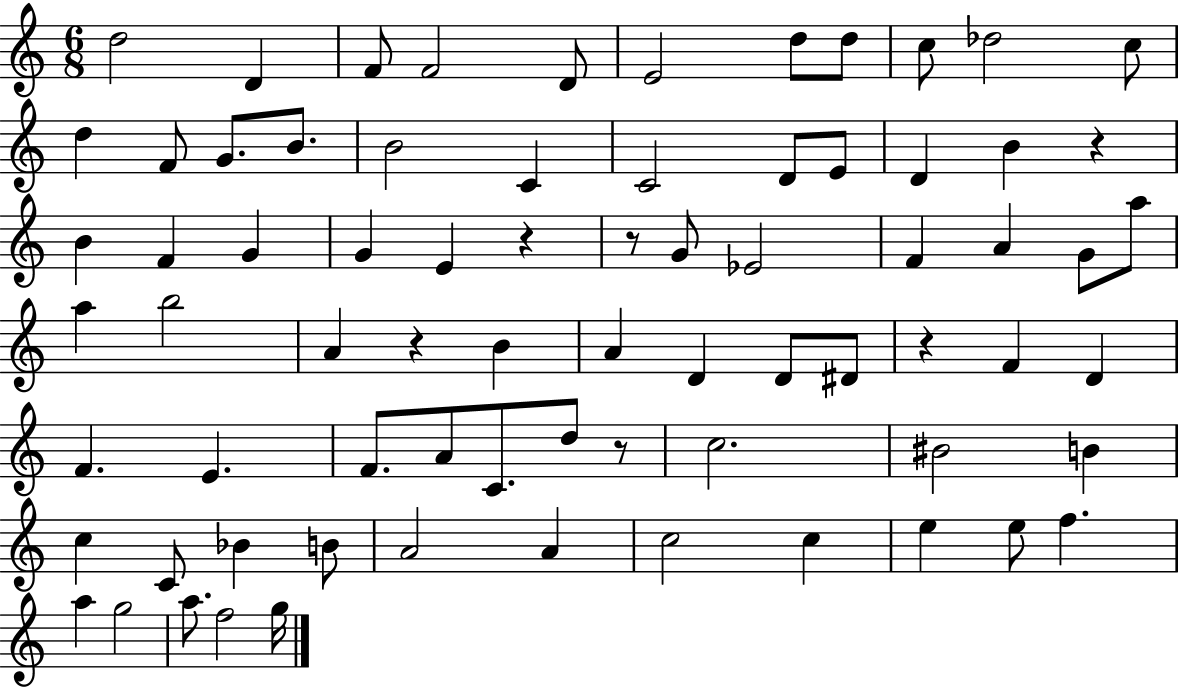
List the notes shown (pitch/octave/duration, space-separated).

D5/h D4/q F4/e F4/h D4/e E4/h D5/e D5/e C5/e Db5/h C5/e D5/q F4/e G4/e. B4/e. B4/h C4/q C4/h D4/e E4/e D4/q B4/q R/q B4/q F4/q G4/q G4/q E4/q R/q R/e G4/e Eb4/h F4/q A4/q G4/e A5/e A5/q B5/h A4/q R/q B4/q A4/q D4/q D4/e D#4/e R/q F4/q D4/q F4/q. E4/q. F4/e. A4/e C4/e. D5/e R/e C5/h. B#4/h B4/q C5/q C4/e Bb4/q B4/e A4/h A4/q C5/h C5/q E5/q E5/e F5/q. A5/q G5/h A5/e. F5/h G5/s